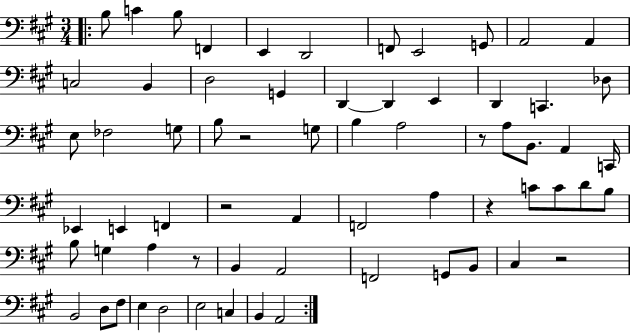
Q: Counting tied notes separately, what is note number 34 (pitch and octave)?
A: E2